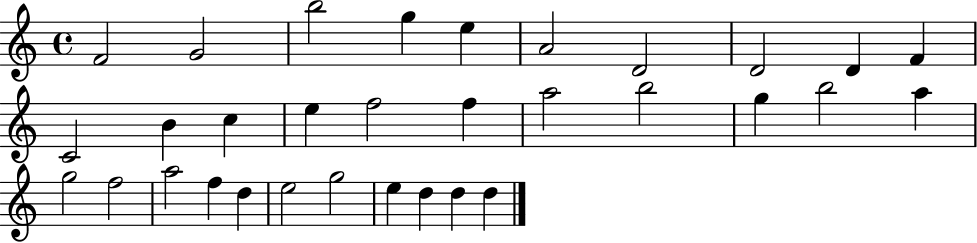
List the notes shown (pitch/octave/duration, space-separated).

F4/h G4/h B5/h G5/q E5/q A4/h D4/h D4/h D4/q F4/q C4/h B4/q C5/q E5/q F5/h F5/q A5/h B5/h G5/q B5/h A5/q G5/h F5/h A5/h F5/q D5/q E5/h G5/h E5/q D5/q D5/q D5/q